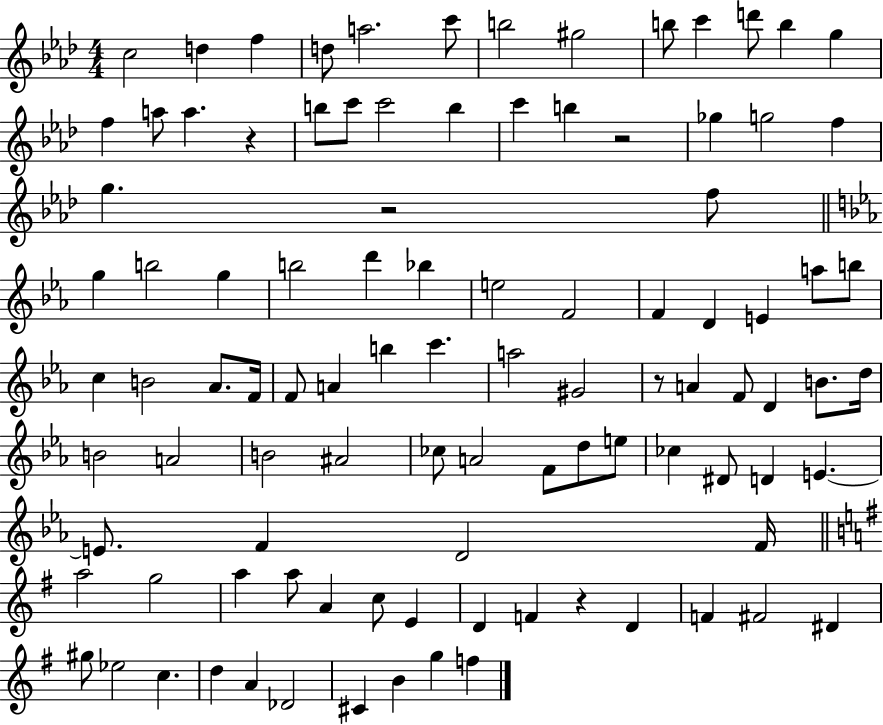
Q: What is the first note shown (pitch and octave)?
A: C5